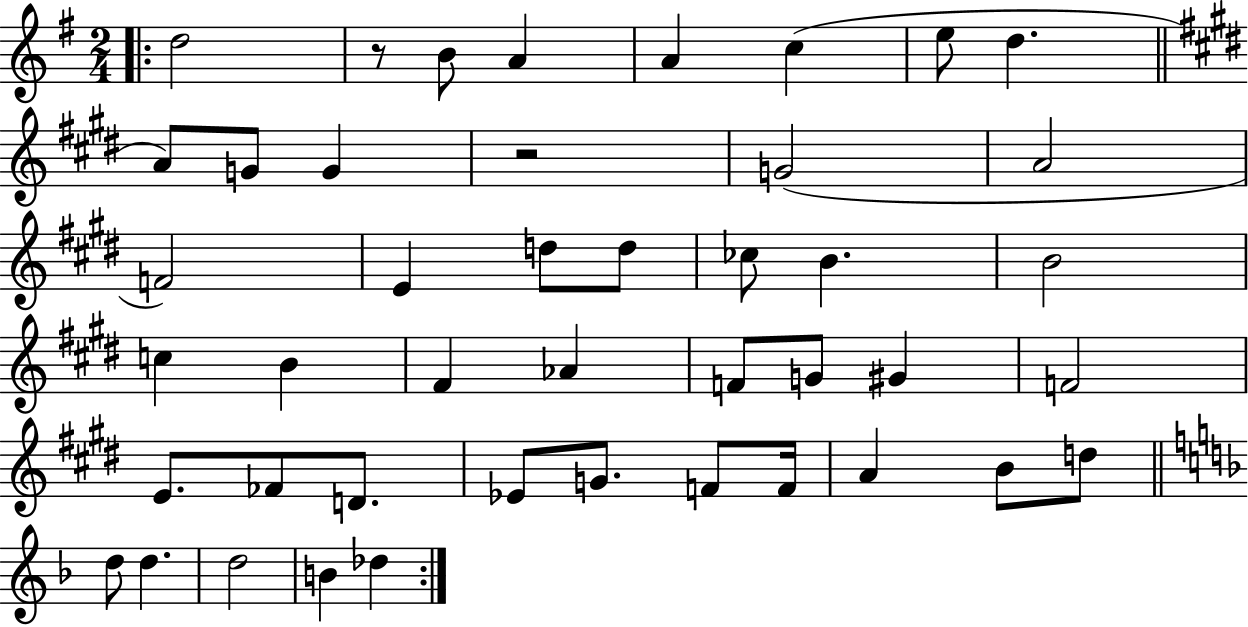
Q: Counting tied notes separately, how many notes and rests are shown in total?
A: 44